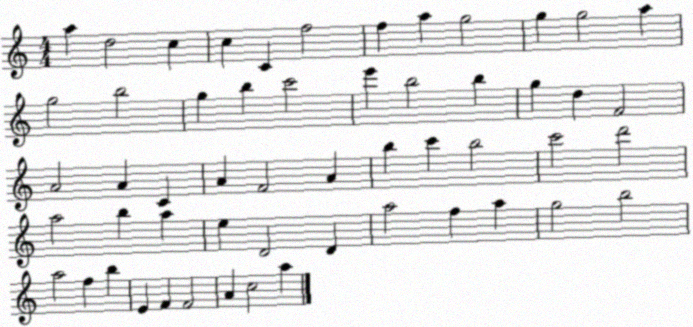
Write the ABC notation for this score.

X:1
T:
M:4/4
L:1/8
K:C
a2 d4 c2 | c2 C2 f4 | f2 a2 g4 | g2 g4 a2 |
g4 b4 | g2 b2 c'4 | e'2 b4 b2 | g2 d2 F4 |
A4 A2 C2 | A2 F4 A2 | b2 c'2 b4 | c'4 d'4 |
a4 b2 a2 | e2 D4 D2 | a4 f2 a2 | g4 b4 |
a4 f2 b2 | E2 F2 F4 | A2 c4 a2 |]